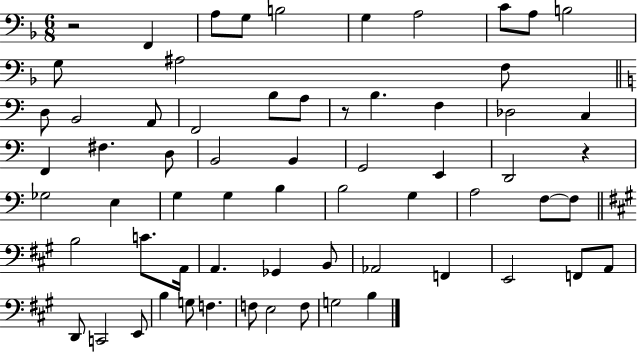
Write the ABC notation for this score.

X:1
T:
M:6/8
L:1/8
K:F clef=bass
z4 F,,2 | A, G, =B,4 | G,2 A,4 | C A, =B,4 |
G, ^A,4 F, ||
K:Am clef=bass
D, B,,4 A,, | F,,4 B, A, | z B,3 F,2 | _D,4 C,2 |
F,,2 ^F,3 D, | B,,4 B,,2 | G,,4 E,,2 | D,,4 z2 |
_G,4 E,2 | G,2 G,2 B,2 | B,4 G,2 | A,4 F,- F, ||
K:A clef=bass
B,4 =C3/2 A,,/2 | A,,3 _G,,2 B,, | _A,,4 =F,,2 | E,,4 =F,, A,, |
D,, =C,,4 E,, | B,2 =G, =F,3 | =F, E,4 =F, | =G,4 B,2 |]